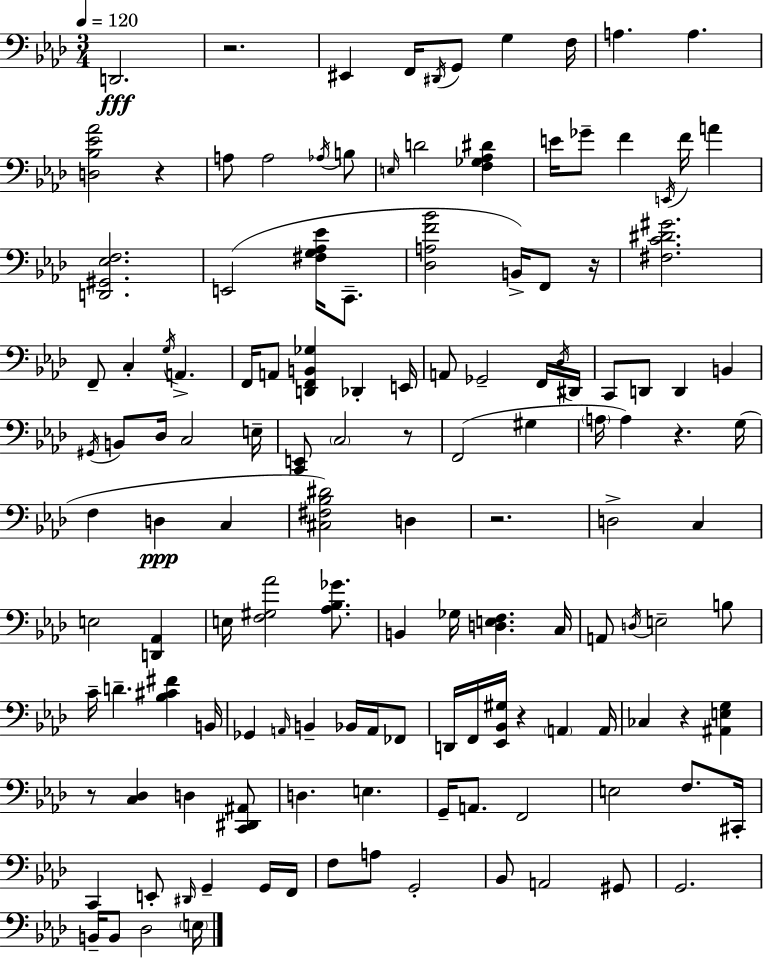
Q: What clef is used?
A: bass